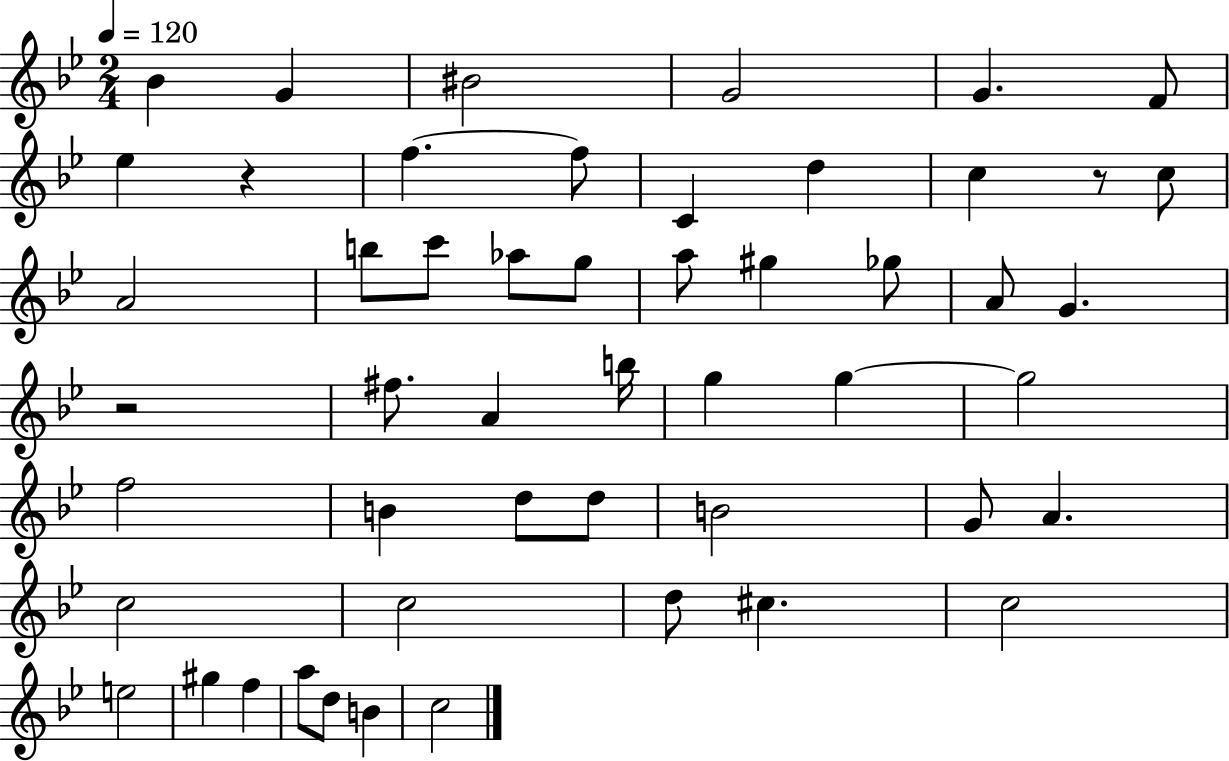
{
  \clef treble
  \numericTimeSignature
  \time 2/4
  \key bes \major
  \tempo 4 = 120
  bes'4 g'4 | bis'2 | g'2 | g'4. f'8 | \break ees''4 r4 | f''4.~ f''8 | c'4 d''4 | c''4 r8 c''8 | \break a'2 | b''8 c'''8 aes''8 g''8 | a''8 gis''4 ges''8 | a'8 g'4. | \break r2 | fis''8. a'4 b''16 | g''4 g''4~ | g''2 | \break f''2 | b'4 d''8 d''8 | b'2 | g'8 a'4. | \break c''2 | c''2 | d''8 cis''4. | c''2 | \break e''2 | gis''4 f''4 | a''8 d''8 b'4 | c''2 | \break \bar "|."
}